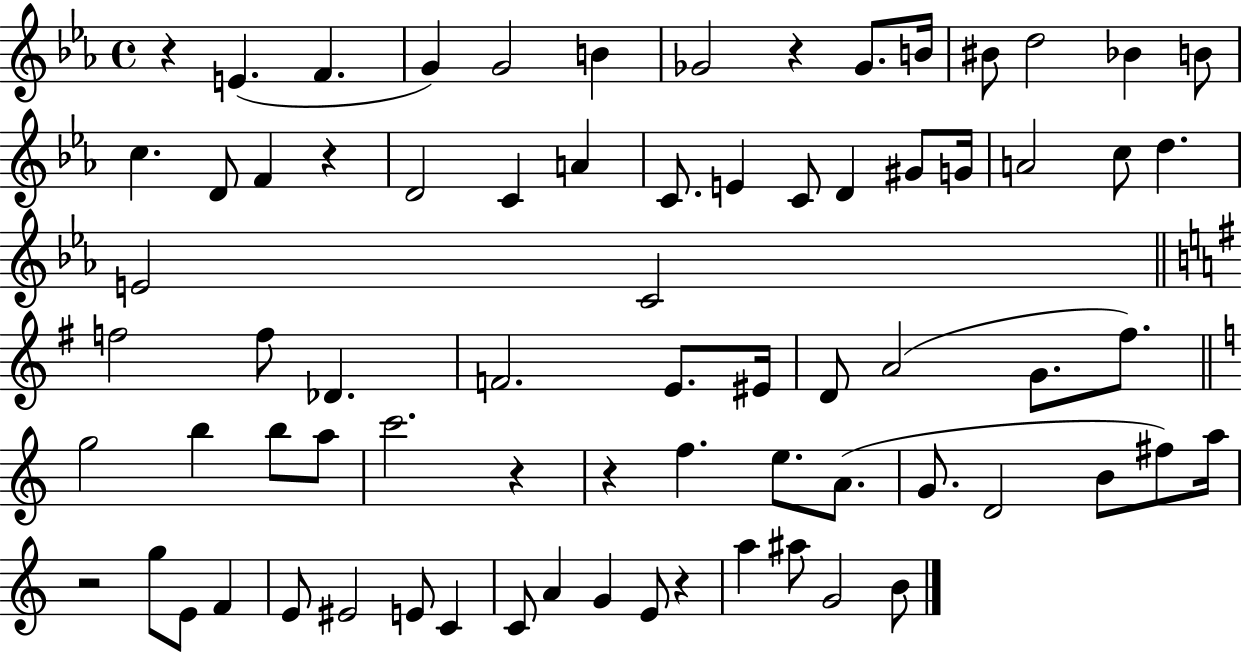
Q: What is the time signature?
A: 4/4